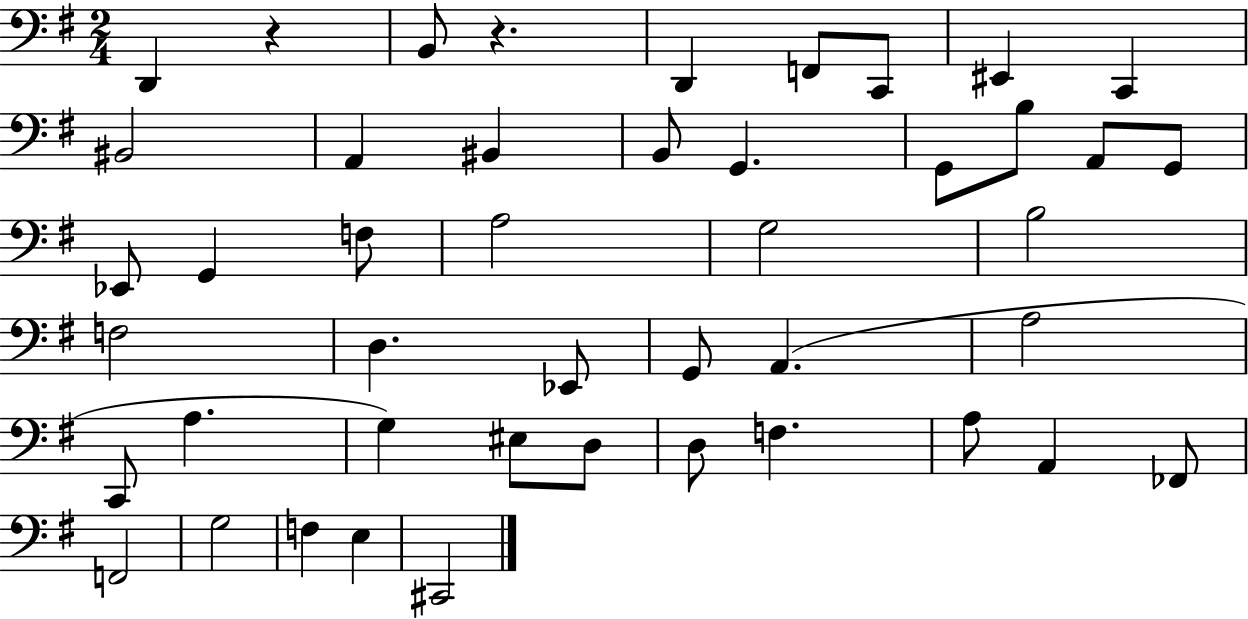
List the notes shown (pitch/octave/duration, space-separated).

D2/q R/q B2/e R/q. D2/q F2/e C2/e E#2/q C2/q B#2/h A2/q B#2/q B2/e G2/q. G2/e B3/e A2/e G2/e Eb2/e G2/q F3/e A3/h G3/h B3/h F3/h D3/q. Eb2/e G2/e A2/q. A3/h C2/e A3/q. G3/q E#3/e D3/e D3/e F3/q. A3/e A2/q Fb2/e F2/h G3/h F3/q E3/q C#2/h